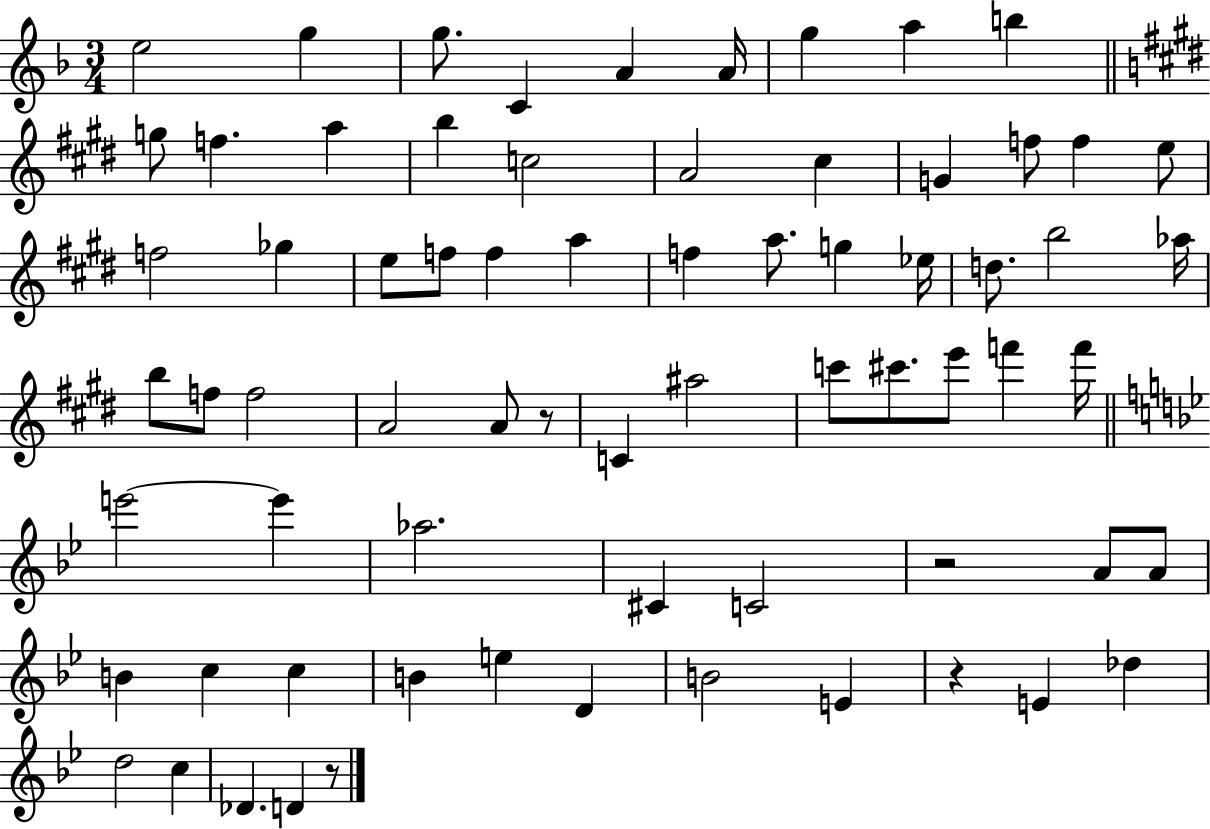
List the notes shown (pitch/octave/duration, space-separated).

E5/h G5/q G5/e. C4/q A4/q A4/s G5/q A5/q B5/q G5/e F5/q. A5/q B5/q C5/h A4/h C#5/q G4/q F5/e F5/q E5/e F5/h Gb5/q E5/e F5/e F5/q A5/q F5/q A5/e. G5/q Eb5/s D5/e. B5/h Ab5/s B5/e F5/e F5/h A4/h A4/e R/e C4/q A#5/h C6/e C#6/e. E6/e F6/q F6/s E6/h E6/q Ab5/h. C#4/q C4/h R/h A4/e A4/e B4/q C5/q C5/q B4/q E5/q D4/q B4/h E4/q R/q E4/q Db5/q D5/h C5/q Db4/q. D4/q R/e